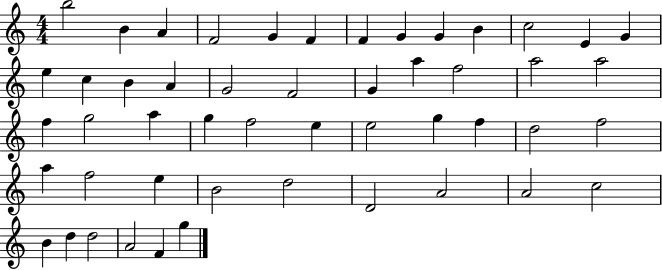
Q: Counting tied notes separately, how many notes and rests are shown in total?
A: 50